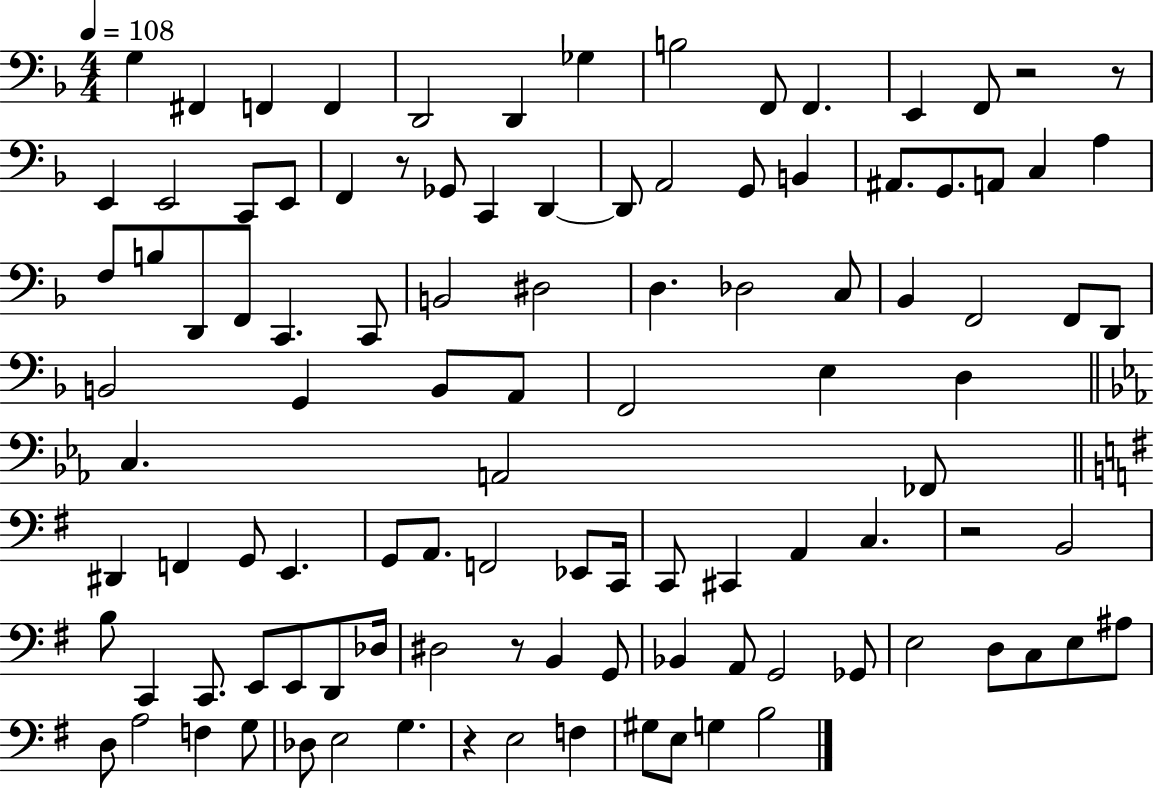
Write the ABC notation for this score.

X:1
T:
M:4/4
L:1/8
Q:1/4=108
K:F clef=bass
G,2 ^F,,2 =F,,2 =F,,2 | D,,4 D,,2 _G,2 | =B,4 F,, F,,3 | E,,2 F,, z4 z |
E,,2 E,,4 C,, E,, | F,,2 z _G,, C,,2 D,,2- | D,, A,,4 G,, =B,,2 | ^A,,3/2 G,,3/2 =A,, C,2 =A,2 |
F, =B, D,, F,, C,,3 C,, | =B,,4 ^D,4 | D,3 _D,4 C, | B,,2 F,,4 F,, D,, |
=B,,4 G,,2 =B,, A,, | F,,4 E,2 D,2 ||
K:Eb clef=bass
C,3 =A,,4 _F,, ||
K:G clef=bass
^D,,2 =F,,2 G,, E,,3 | G,, A,,3/2 =F,,4 _E,, C,,/2 | C,, ^C,,2 A,,2 =C,3 | z4 B,,4 |
B, C,,2 C,,3/2 E,, E,, D,, _D,/2 | ^D,4 z B,,2 G,, | _B,,2 A,, G,,4 _G,, | E,4 D, C, E, ^A, |
D, A,4 =F,2 G, | _D, E,4 G,3 | z2 E,4 =F,2 | ^G, E, =G,2 B,4 |]